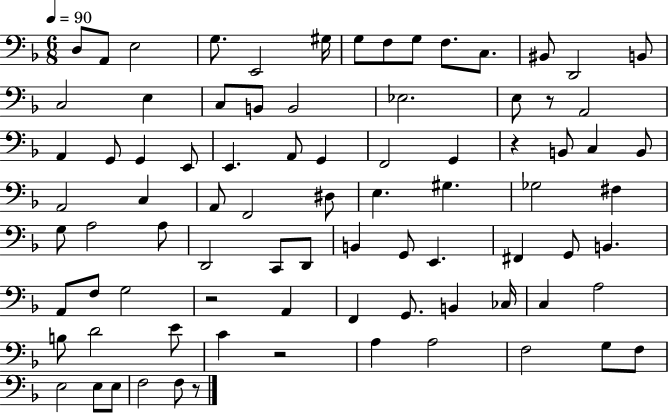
{
  \clef bass
  \numericTimeSignature
  \time 6/8
  \key f \major
  \tempo 4 = 90
  d8 a,8 e2 | g8. e,2 gis16 | g8 f8 g8 f8. c8. | bis,8 d,2 b,8 | \break c2 e4 | c8 b,8 b,2 | ees2. | e8 r8 a,2 | \break a,4 g,8 g,4 e,8 | e,4. a,8 g,4 | f,2 g,4 | r4 b,8 c4 b,8 | \break a,2 c4 | a,8 f,2 dis8 | e4. gis4. | ges2 fis4 | \break g8 a2 a8 | d,2 c,8 d,8 | b,4 g,8 e,4. | fis,4 g,8 b,4. | \break a,8 f8 g2 | r2 a,4 | f,4 g,8. b,4 ces16 | c4 a2 | \break b8 d'2 e'8 | c'4 r2 | a4 a2 | f2 g8 f8 | \break e2 e8 e8 | f2 f8 r8 | \bar "|."
}